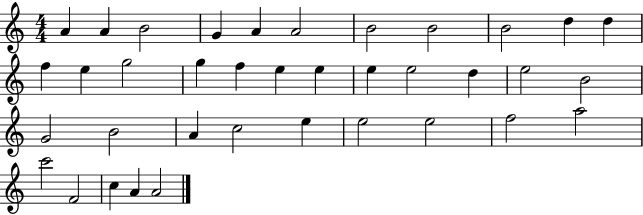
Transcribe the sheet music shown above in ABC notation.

X:1
T:
M:4/4
L:1/8
K:C
A2 A2 B4 | G2 A2 A4 | B4 B4 | B4 d2 d2 |
f2 e2 g4 | g2 f2 e2 e2 | e2 e4 d2 | e4 B4 |
G4 B4 | A2 c4 e2 | e4 e4 | f4 a4 |
c'4 F4 | c2 A2 A4 |]